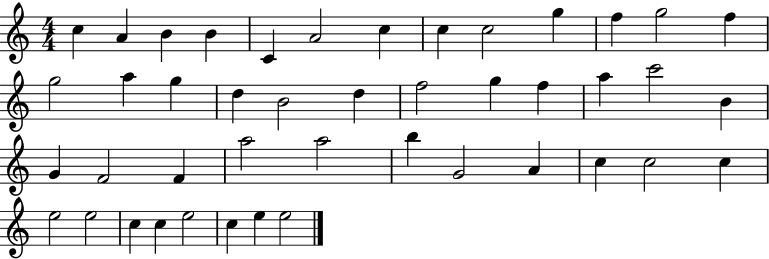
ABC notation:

X:1
T:
M:4/4
L:1/8
K:C
c2 A2 B2 B2 | C2 A4 c2 | c2 c4 g2 | f2 g4 f2 |
g4 a2 g2 | d2 B4 d2 | f4 g2 f2 | a2 c'4 B2 |
G2 F4 F2 | a4 a4 | b2 G4 A2 | c2 c4 c2 |
e4 e4 | c2 c2 e4 | c2 e2 e4 |]